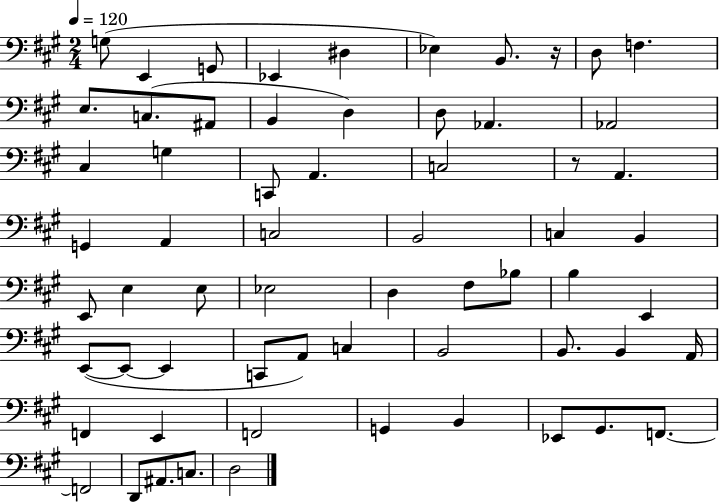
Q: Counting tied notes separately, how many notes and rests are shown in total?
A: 63